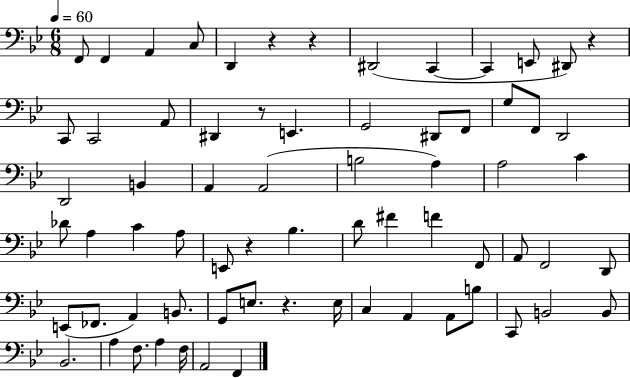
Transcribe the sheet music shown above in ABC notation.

X:1
T:
M:6/8
L:1/8
Q:1/4=60
K:Bb clef=bass
F,, F,,2 A,,2 C, | D,,2 z2 z2 | (^D,,4 C,,2- | C,,2 =E,, ^D,,) z2 |
C,, C,,4 A,, | ^D,,2 z =E,,3 | G,,4 ^D,, F,, | G, F,, D,,4 |
D,,4 =B,,2 | A,,2 (A,,4 | =B,4 A,2) | A,4 C2 |
_D A,2 C2 A, | =E,, z2 B,3 | D ^F2 =F2 =F,, | A,, F,,4 D,, |
(=E,, _F,,3/2 A,,2) =B,,3/2 | G,, =E,3/2 z3 =E,/2 | C,2 A,,2 A,, =B, | C,, =B,,4 =B,, |
B,,6 | A,2 F,3/2 A,2 F,/2 | A,,4 F,,2 |]